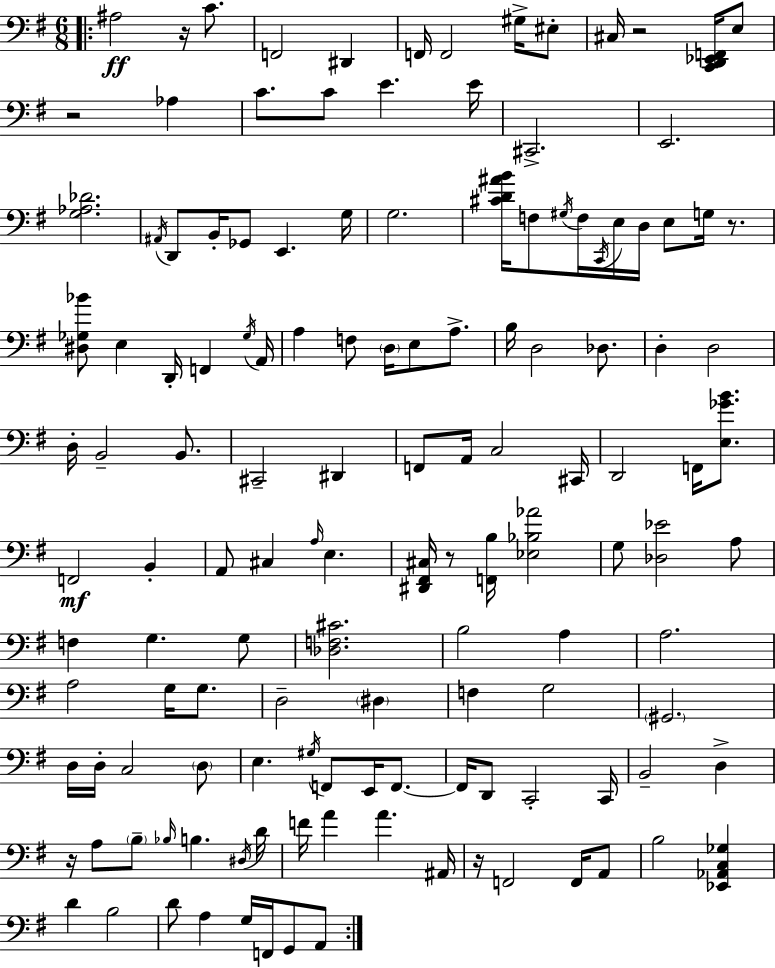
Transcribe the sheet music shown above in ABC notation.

X:1
T:
M:6/8
L:1/8
K:Em clef=bass
|: !ff!^A,4 z/2 C3/2 | =F,,4 ^D,,2 | =F,,/2 =F,,4 !accent!^G,/2 .^E, | ^C,/2 z4 [=C,,D,,_E,,=F,,]/2 =E, |
z4 _A,2 | C3/2 C E3 E/2 | !accent!^C,,6 | E,,6 |
[G,_A,_D]6 | {/^A,,/2} D,, .B,,/2 _G,, E,,3 =G,/2 | G,6 | [^CD^AB]/2 =F, {/^G,/2} =F,/2 {/=C,,/2} E,/2 D,/2 E, =G,/2 z3/2 |
[^D,_G,_B] E,2 .=D,,/2 =F,,2 {/_G,/2} A,,/2 | A,2 =F, D,/2 E, !accent!A,3/2 | B,/2 D,4 _D,3/2 | .D,2 D,4 |
.D,/2 !tenuto!B,,4 B,,3/2 | !tenuto!^C,,4 ^D,,2 | =F,, A,,/2 C,4 ^C,,/2 | D,,4 =F,,/2 [E,_GB]3/2 |
!mf!=F,,4 .B,,2 | A,, ^C,2 {A,/2} E,3 | [^D,,F,,^C,]/2 z [=F,,B,]/2 [_E,_B,_A]4 | G, [_D,_E]4 A, |
=F,2 G,3 G, | [_D,=F,^C]6 | B,4 A,2 | A,6 |
A,4 G,/2 G,3/2 | !tenuto!D,4 ^D,2 | =F,2 G,4 | ^G,,6 |
D,/2 .D,/2 C,4 D, | E,3 {/^G,/2} =F,, E,,/2 =F,,3/2- | =F,,/2 D,, .C,,4 C,,/2 | !tenuto!B,,4 !accent!D,2 |
z/2 A, !tenuto!B, {_B,/2} =B,3 {/^D,/2} =D/2 | =F/2 A2 A3 ^A,,/2 | z/2 =F,,4 =F,,/2 A,, | B,4 [_E,,_A,,C,_G,]2 |
D2 B,4 | D A,2 G,/2 =F,,/2 G,, A,, :|